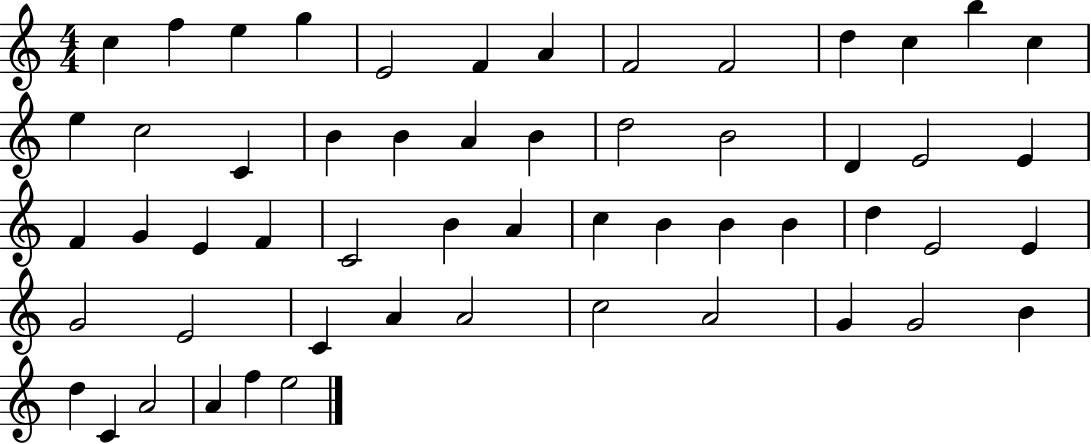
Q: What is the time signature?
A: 4/4